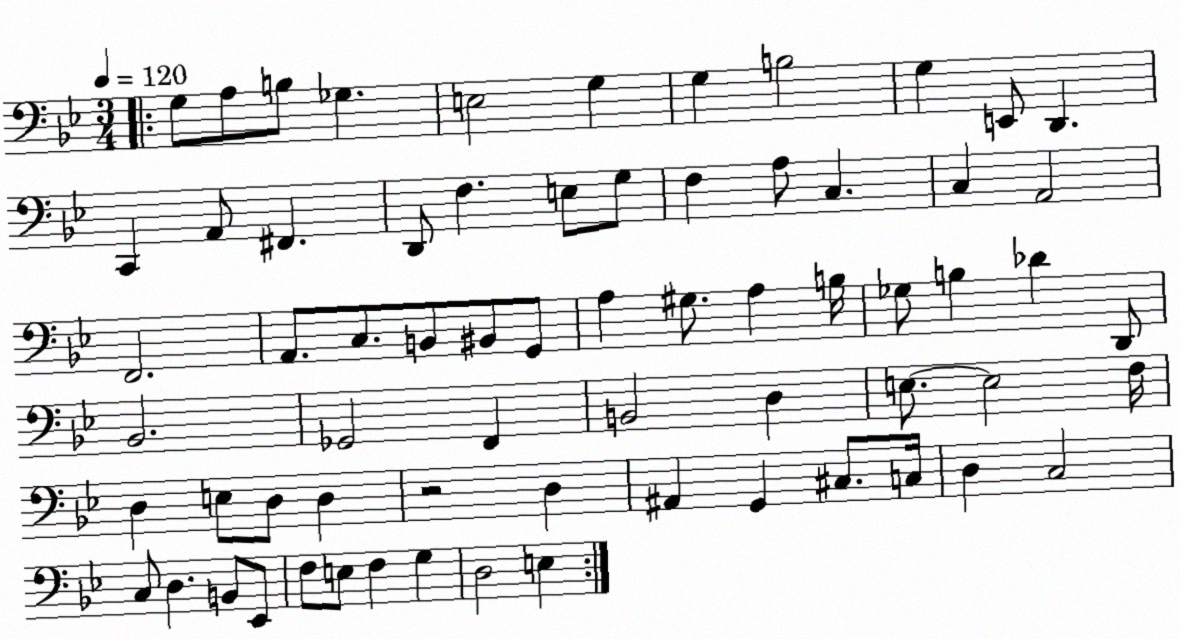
X:1
T:
M:3/4
L:1/8
Q:1/4=120
K:Bb clef=bass
|: G, A, =B, _G,3 | =E,4 G,2 | G,2 =B,4 | G,2 =E,, D,,3 |
C,,2 A,, ^F,,3 | D,, F,3 =E, G, | F,2 A, C,3 | C,2 A,,4 |
F,,6 | A,,3/2 C,3/2 =B,, ^B,, G,, | A,2 ^G,3/2 A,2 =B,/2 | _G, =B,2 _D2 =D,, |
B,,6 | _G,,4 F,,2 | =B,,4 D,2 | =E,3/2- =E,4 F,/2 |
D,2 =E, D, D,2 | z4 D,2 | ^A,,2 G,,2 ^C,3/2 =C,/2 | D,2 C,4 |
C, D,3 =B,, E,, | F, =E, F,2 G,2 | D,4 =E,2 :|